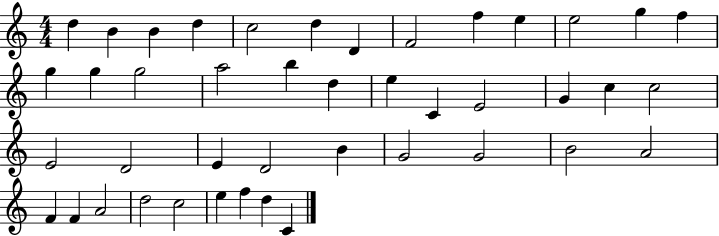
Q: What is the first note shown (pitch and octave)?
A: D5